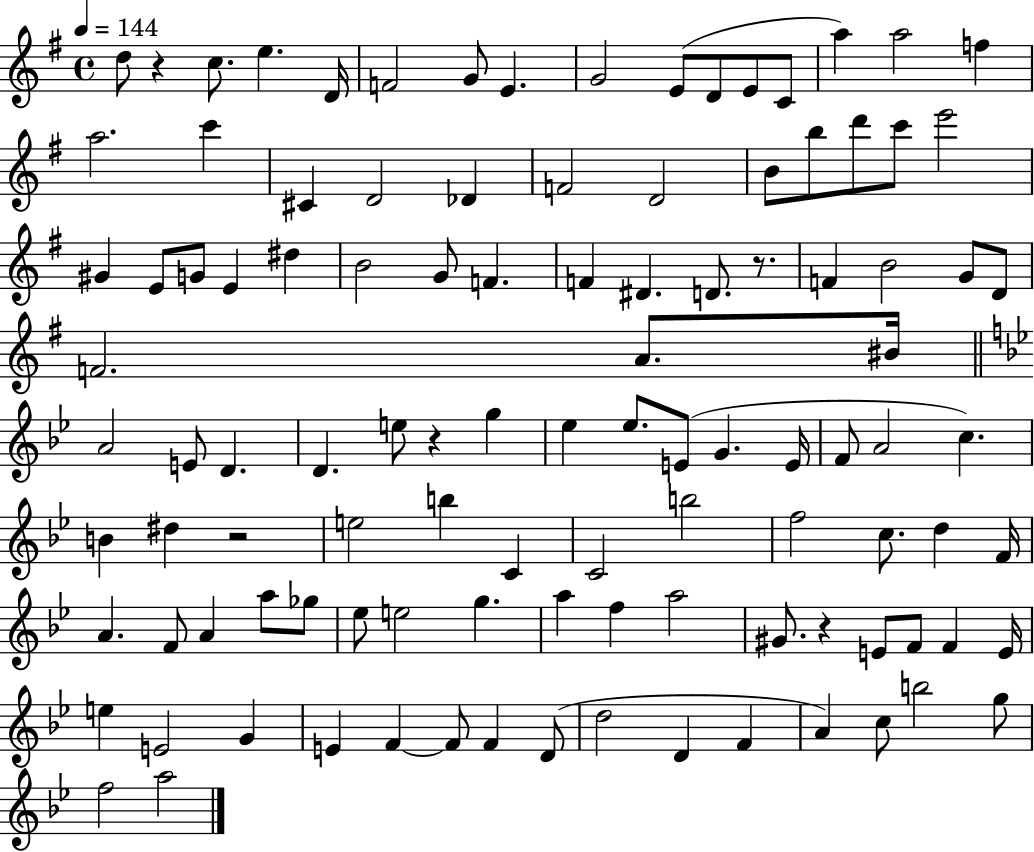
X:1
T:
M:C
L:1/8
Q:1/4=144
K:G
d z2 c3/2 e3 D/2 | =F4 G E3 | G4 (E D E C | a2) a4 =f2 |
a6 c'2 | ^C2 D4 _D2 | =F4 D4 | B b d' c' e'4 |
^G2 E =G E2 ^d2 | B4 G =F3 | =F2 ^D3 =D3/2 z3/2 | =F2 B4 G D |
=F6 A3/2 ^B/2 ||
K:Bb
A4 =E D3 | D3 =e z2 g2 | e2 e3/2 (=E G3 =E/2 | F A4 c3) |
=B2 ^d2 z4 | =e4 =b2 C2 | C4 =b4 | f4 c3/2 d2 F/2 |
A3 F A2 a _g | e =e4 g3 | a2 f2 a4 | ^G3/2 z2 =E F F2 =E/2 |
=e2 =E4 G2 | =E2 F2- F F2 (D | d4 D2 F2 | A2) c =b4 g |
f4 a4 |]